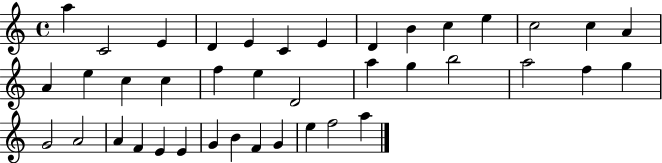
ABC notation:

X:1
T:
M:C
L:1/8
K:C
a2 C4 E2 | D2 E2 C2 E2 | D2 B2 c2 e2 | c4 c2 A2 |
A2 e2 c2 c2 | f2 e2 D4 | a2 g2 b4 | a4 f2 g2 |
G4 A4 | A2 F2 E2 E2 | G2 B2 F2 G2 | e2 f4 a2 |]